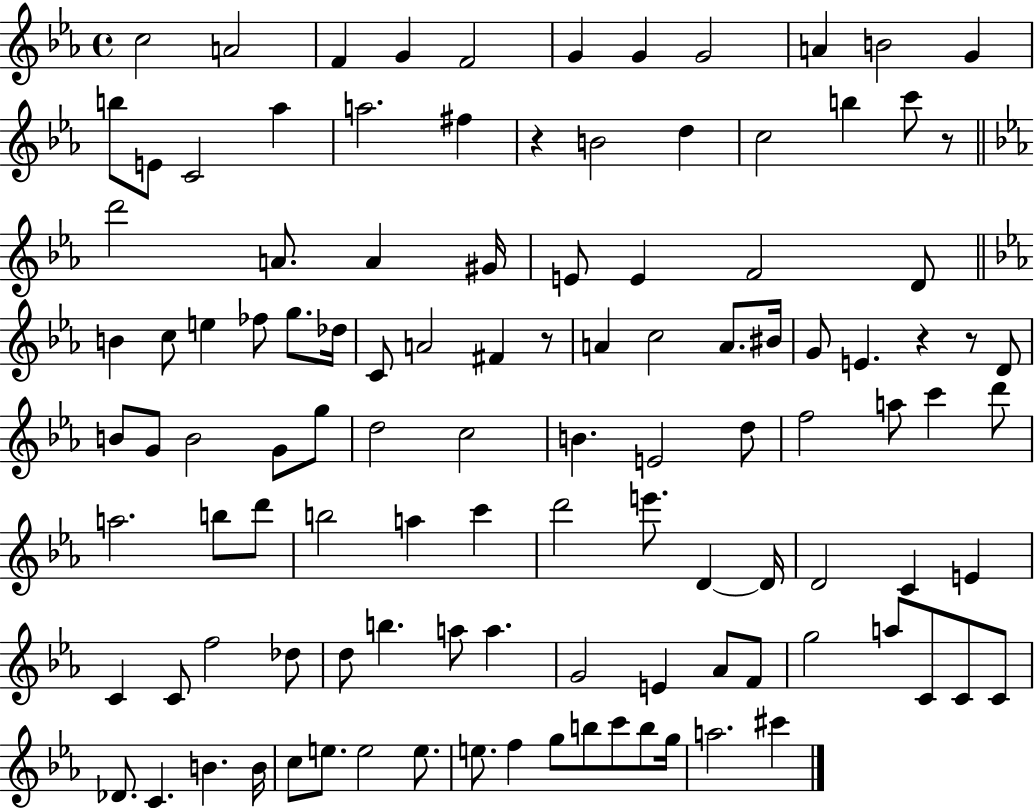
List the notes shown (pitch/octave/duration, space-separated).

C5/h A4/h F4/q G4/q F4/h G4/q G4/q G4/h A4/q B4/h G4/q B5/e E4/e C4/h Ab5/q A5/h. F#5/q R/q B4/h D5/q C5/h B5/q C6/e R/e D6/h A4/e. A4/q G#4/s E4/e E4/q F4/h D4/e B4/q C5/e E5/q Fb5/e G5/e. Db5/s C4/e A4/h F#4/q R/e A4/q C5/h A4/e. B#4/s G4/e E4/q. R/q R/e D4/e B4/e G4/e B4/h G4/e G5/e D5/h C5/h B4/q. E4/h D5/e F5/h A5/e C6/q D6/e A5/h. B5/e D6/e B5/h A5/q C6/q D6/h E6/e. D4/q D4/s D4/h C4/q E4/q C4/q C4/e F5/h Db5/e D5/e B5/q. A5/e A5/q. G4/h E4/q Ab4/e F4/e G5/h A5/e C4/e C4/e C4/e Db4/e. C4/q. B4/q. B4/s C5/e E5/e. E5/h E5/e. E5/e. F5/q G5/e B5/e C6/e B5/e G5/s A5/h. C#6/q